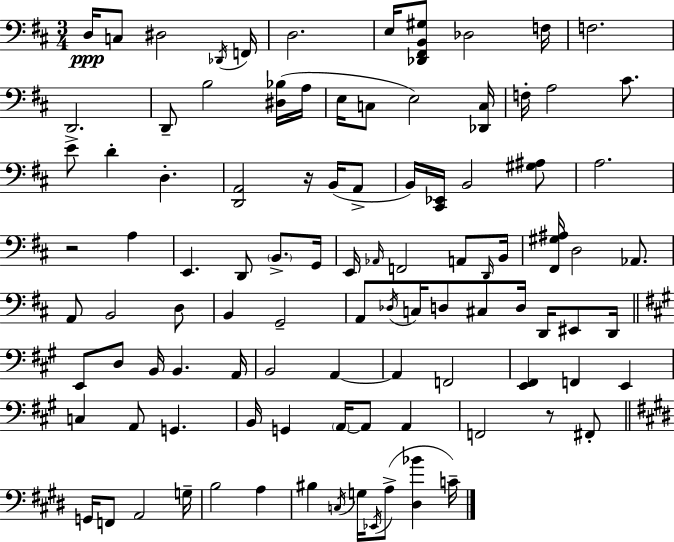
D3/s C3/e D#3/h {Db2/s} F2/s D3/h. E3/s [Db2,F#2,B2,G#3]/e Db3/h F3/s F3/h. D2/h. D2/e B3/h [D#3,Bb3]/s A3/s E3/s C3/e E3/h [Db2,C3]/s F3/s A3/h C#4/e. E4/e D4/q D3/q. [D2,A2]/h R/s B2/s A2/e B2/s [C#2,Eb2]/s B2/h [G#3,A#3]/e A3/h. R/h A3/q E2/q. D2/e B2/e. G2/s E2/s {Ab2/s} F2/h A2/e {D2/s} B2/s [F#2,G#3,A#3]/s D3/h Ab2/e. A2/e B2/h D3/e B2/q G2/h A2/e {Db3/s} C3/s D3/e C#3/e D3/s D2/s E#2/e D2/s E2/e D3/e B2/s B2/q. A2/s B2/h A2/q A2/q F2/h [E2,F#2]/q F2/q E2/q C3/q A2/e G2/q. B2/s G2/q A2/s A2/e A2/q F2/h R/e F#2/e G2/s F2/e A2/h G3/s B3/h A3/q B#3/q {C3/s} G3/s {Eb2/s} A3/e [D#3,Bb4]/q C4/s